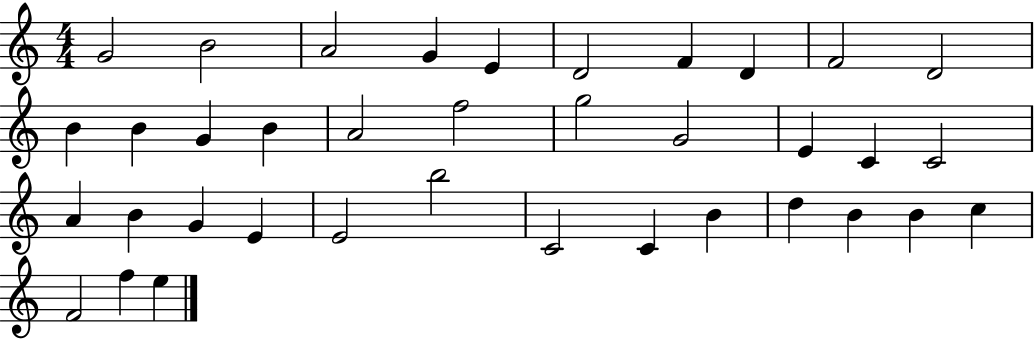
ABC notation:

X:1
T:
M:4/4
L:1/8
K:C
G4 B4 | A4 G2 E2 | D4 F2 D2 | F4 D4 |
B2 B2 G2 B2 | A4 f4 | g4 G4 | E2 C2 C4 |
A2 B2 G2 E2 | E4 b4 | C4 C2 B2 | d2 B2 B2 c2 |
F4 f2 e2 |]